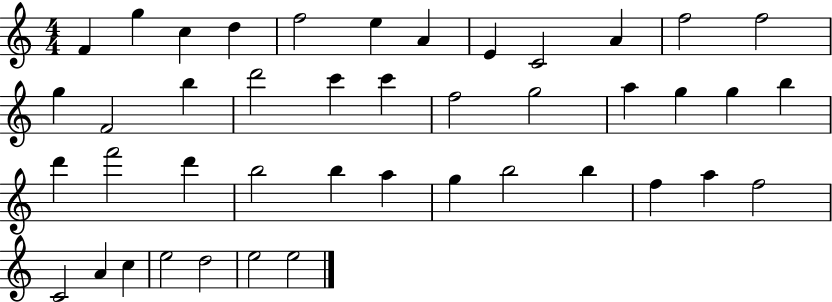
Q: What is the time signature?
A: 4/4